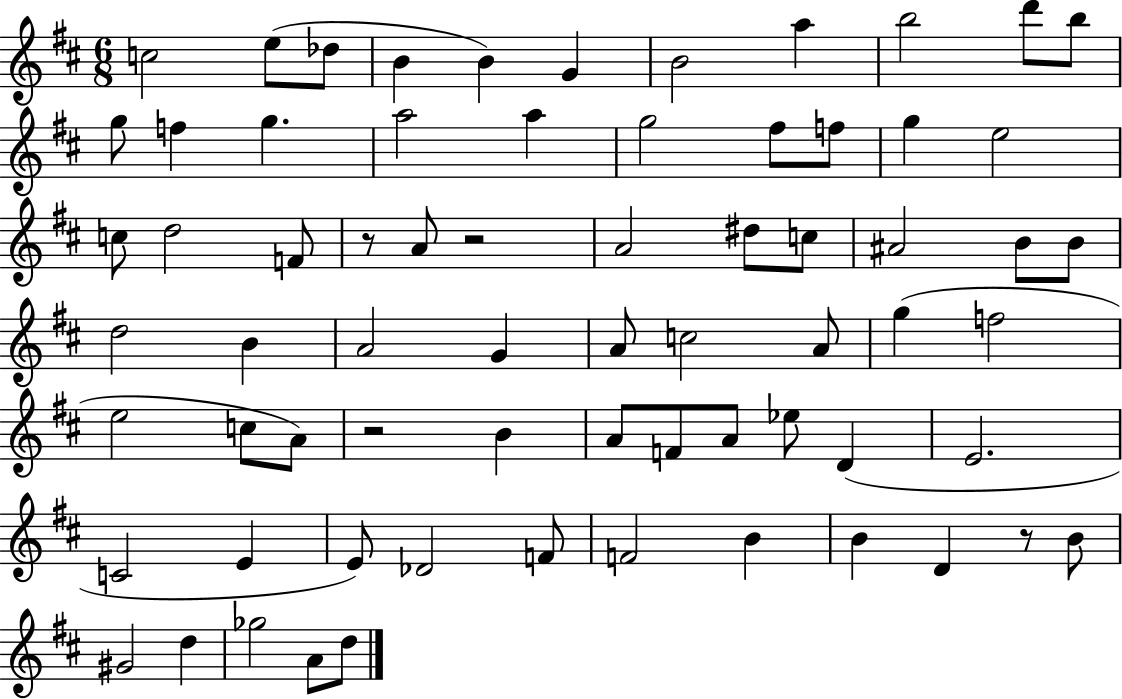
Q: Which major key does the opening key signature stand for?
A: D major